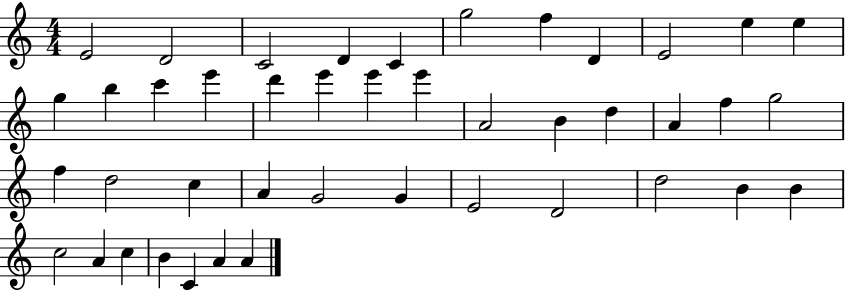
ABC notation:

X:1
T:
M:4/4
L:1/8
K:C
E4 D4 | C4 D2 C2 | g4 f2 D2 | E4 e2 e2 |
g2 b2 c'2 e'2 | d'2 e'2 e'2 e'2 | A4 B2 d2 | A2 f2 g4 |
f2 d4 c2 | A2 G4 G2 | E4 D4 | d4 B2 B2 |
c4 A2 c2 | B2 C2 A2 A2 |]